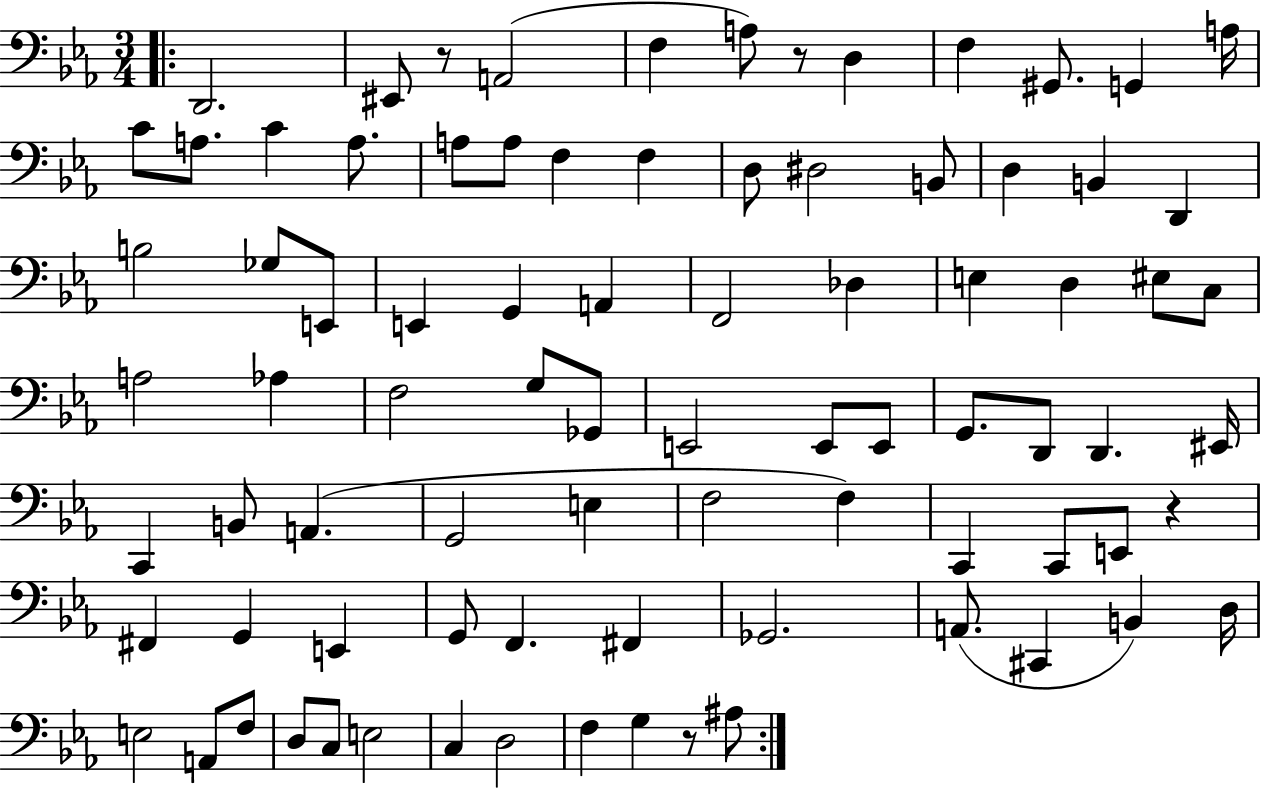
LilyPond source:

{
  \clef bass
  \numericTimeSignature
  \time 3/4
  \key ees \major
  \repeat volta 2 { \bar ".|:" d,2. | eis,8 r8 a,2( | f4 a8) r8 d4 | f4 gis,8. g,4 a16 | \break c'8 a8. c'4 a8. | a8 a8 f4 f4 | d8 dis2 b,8 | d4 b,4 d,4 | \break b2 ges8 e,8 | e,4 g,4 a,4 | f,2 des4 | e4 d4 eis8 c8 | \break a2 aes4 | f2 g8 ges,8 | e,2 e,8 e,8 | g,8. d,8 d,4. eis,16 | \break c,4 b,8 a,4.( | g,2 e4 | f2 f4) | c,4 c,8 e,8 r4 | \break fis,4 g,4 e,4 | g,8 f,4. fis,4 | ges,2. | a,8.( cis,4 b,4) d16 | \break e2 a,8 f8 | d8 c8 e2 | c4 d2 | f4 g4 r8 ais8 | \break }
}